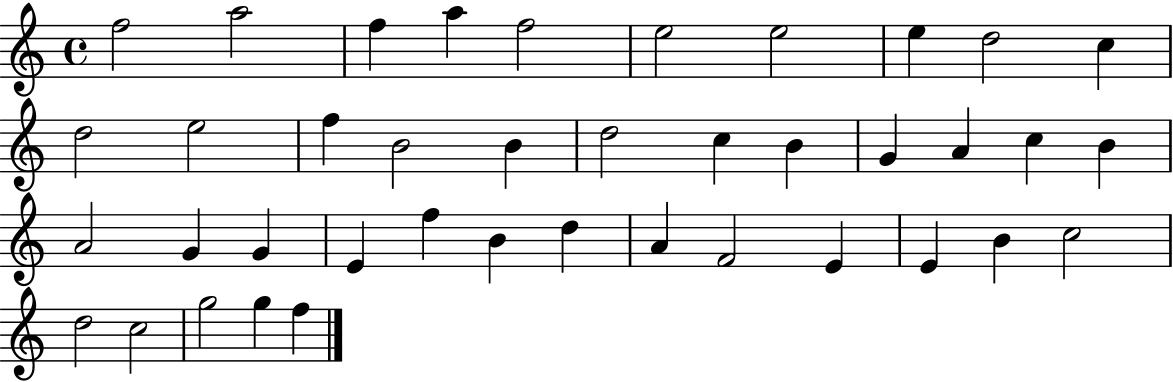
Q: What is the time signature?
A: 4/4